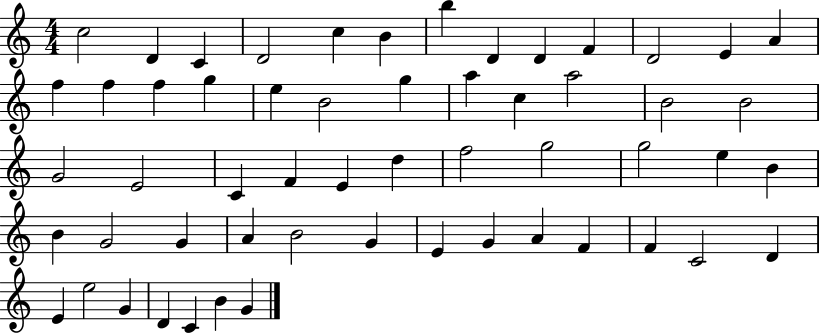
X:1
T:
M:4/4
L:1/8
K:C
c4 D2 C2 | D4 c2 B2 | b2 D2 D2 F2 | D4 E2 A2 |
f2 f2 f2 g2 | e2 B4 g2 | a2 c2 a4 | B4 B4 |
G4 E4 | C2 F2 E2 d2 | f4 g4 | g4 e2 B2 |
B2 G4 G2 | A2 B4 G2 | E2 G2 A2 F2 | F2 C4 D2 |
E2 e4 G2 | D2 C2 B2 G2 |]